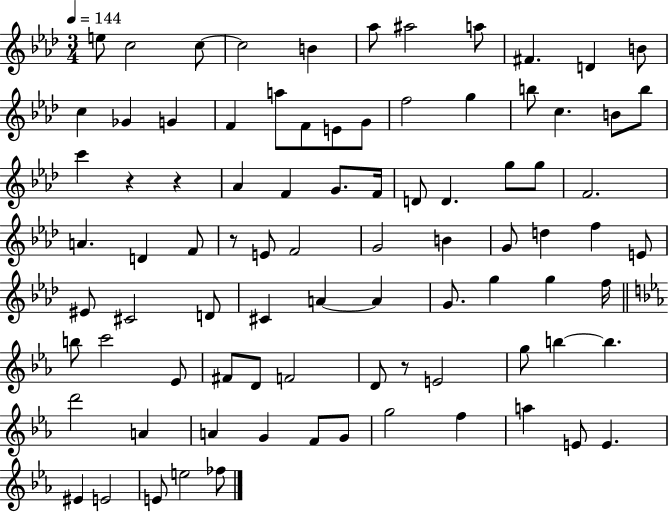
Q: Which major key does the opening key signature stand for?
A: Ab major